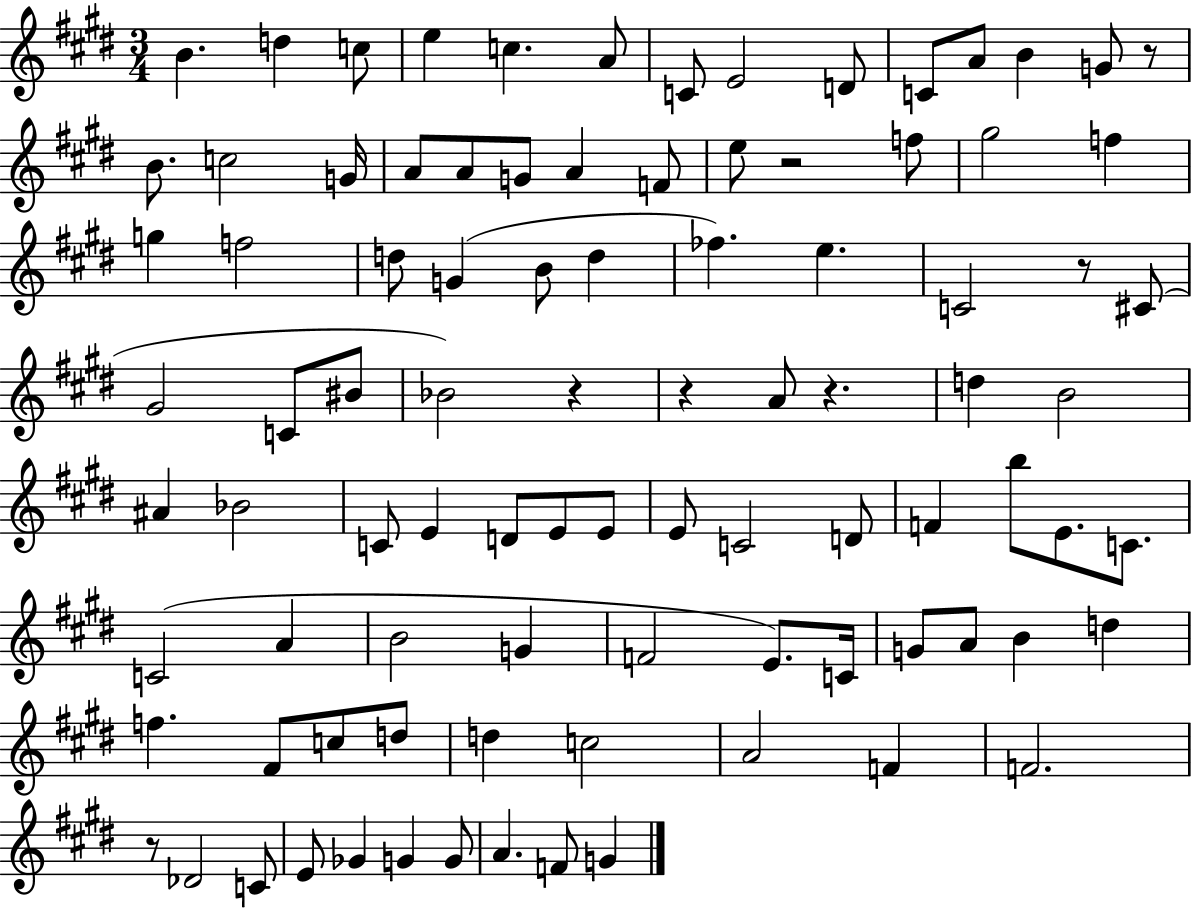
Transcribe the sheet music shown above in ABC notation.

X:1
T:
M:3/4
L:1/8
K:E
B3 =d2 =c | e2 =c3 A | =C E4 =D | =C A B2 =G z |
B3/2 =c4 =G/2 | A A =G A2 =F | e z4 =f | g4 =f2 |
=g2 =f4 | =d (=G2 B =d2 | _f3) e3 | =C4 z (^C |
G4 =C ^B | _B4) z2 | z2 A z3 | =d2 B4 |
^A2 _B4 | =C E2 =D E E | E =C4 =D | =F2 b E3/2 =C3/2 |
(=C4 A2 | B4 =G2 | =F4 E3/2) =C/2 | =G A B2 =d2 |
=f3 ^F =c =d | =d2 =c4 | A4 =F2 | =F6 |
z _D4 =C | E _G2 =G2 =G | A3 =F =G2 |]